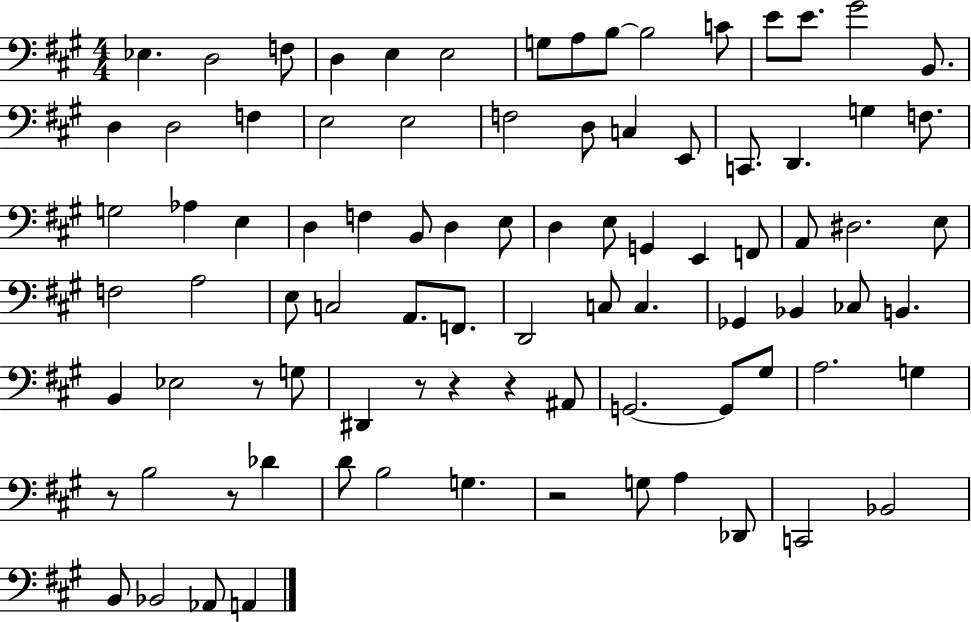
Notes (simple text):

Eb3/q. D3/h F3/e D3/q E3/q E3/h G3/e A3/e B3/e B3/h C4/e E4/e E4/e. G#4/h B2/e. D3/q D3/h F3/q E3/h E3/h F3/h D3/e C3/q E2/e C2/e. D2/q. G3/q F3/e. G3/h Ab3/q E3/q D3/q F3/q B2/e D3/q E3/e D3/q E3/e G2/q E2/q F2/e A2/e D#3/h. E3/e F3/h A3/h E3/e C3/h A2/e. F2/e. D2/h C3/e C3/q. Gb2/q Bb2/q Cb3/e B2/q. B2/q Eb3/h R/e G3/e D#2/q R/e R/q R/q A#2/e G2/h. G2/e G#3/e A3/h. G3/q R/e B3/h R/e Db4/q D4/e B3/h G3/q. R/h G3/e A3/q Db2/e C2/h Bb2/h B2/e Bb2/h Ab2/e A2/q